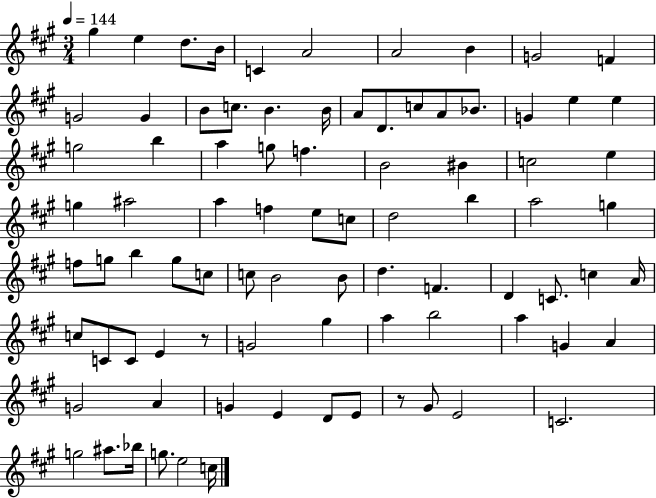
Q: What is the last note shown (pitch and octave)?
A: C5